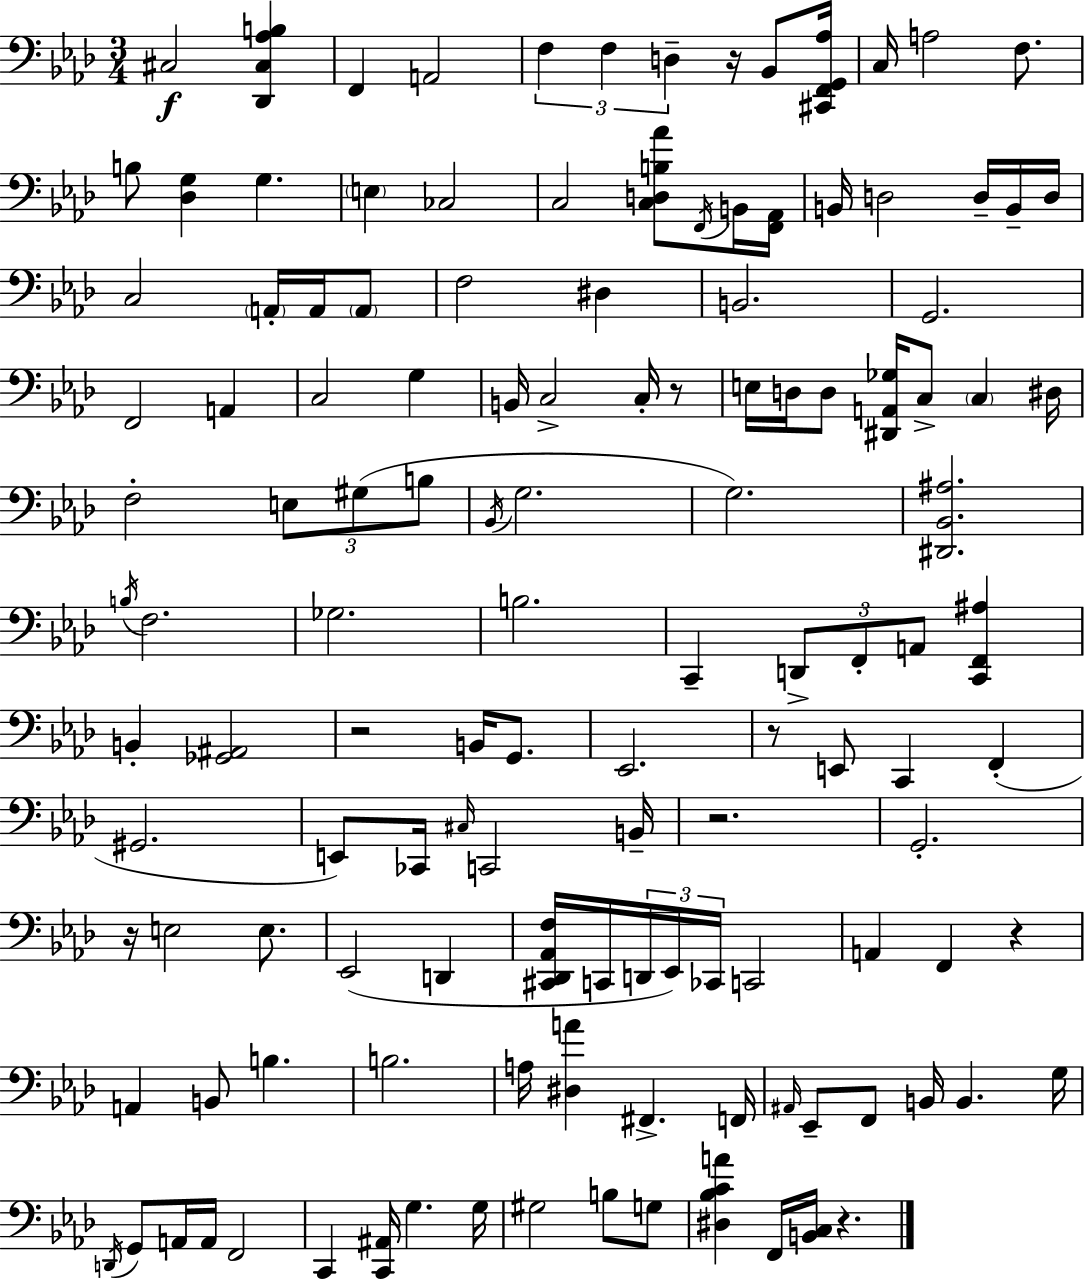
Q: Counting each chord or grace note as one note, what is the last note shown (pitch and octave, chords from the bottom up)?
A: [B2,C3]